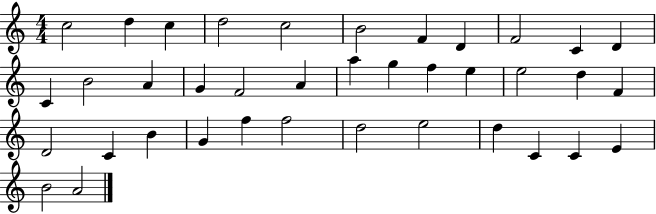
{
  \clef treble
  \numericTimeSignature
  \time 4/4
  \key c \major
  c''2 d''4 c''4 | d''2 c''2 | b'2 f'4 d'4 | f'2 c'4 d'4 | \break c'4 b'2 a'4 | g'4 f'2 a'4 | a''4 g''4 f''4 e''4 | e''2 d''4 f'4 | \break d'2 c'4 b'4 | g'4 f''4 f''2 | d''2 e''2 | d''4 c'4 c'4 e'4 | \break b'2 a'2 | \bar "|."
}